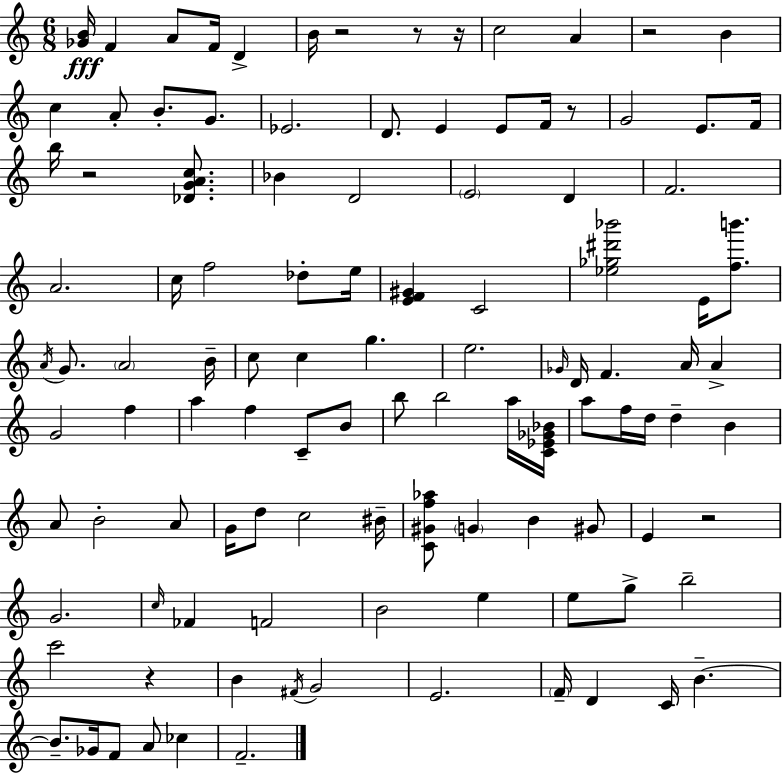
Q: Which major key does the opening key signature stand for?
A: C major